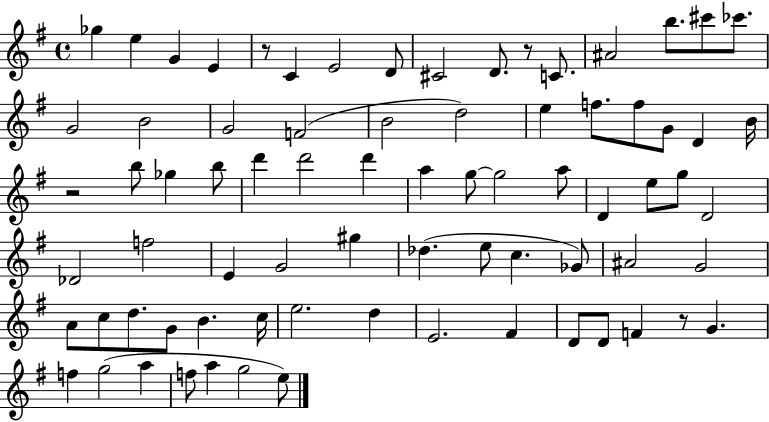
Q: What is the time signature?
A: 4/4